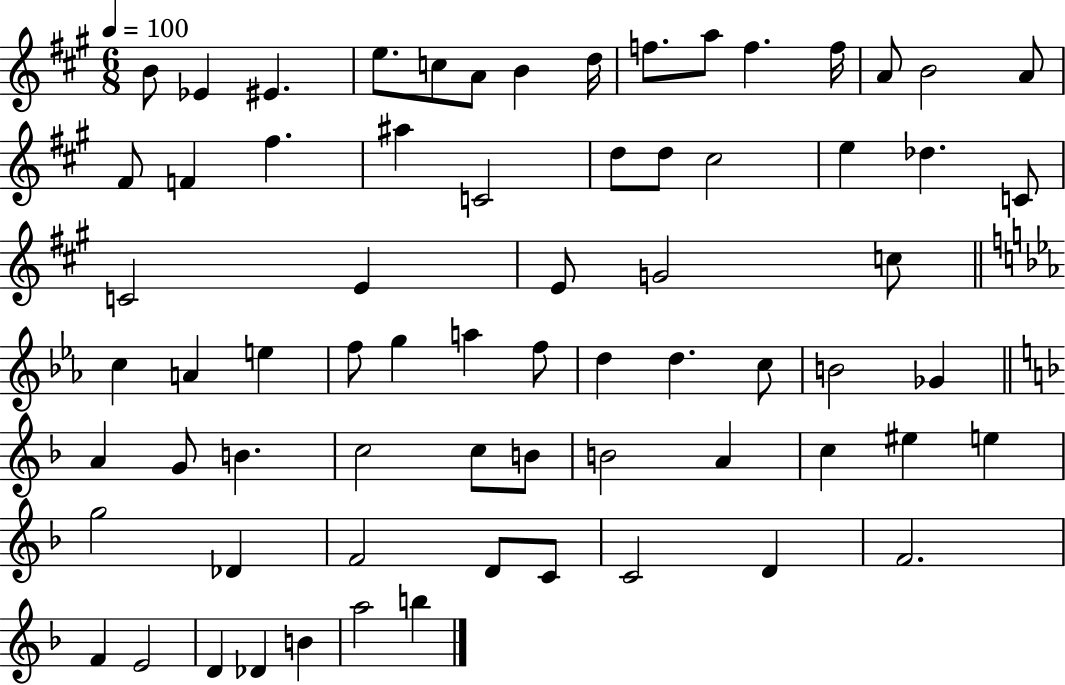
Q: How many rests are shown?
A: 0